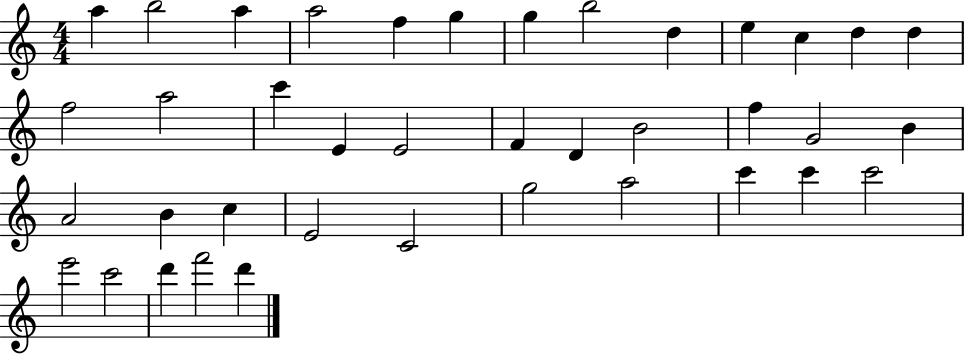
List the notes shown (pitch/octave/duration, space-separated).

A5/q B5/h A5/q A5/h F5/q G5/q G5/q B5/h D5/q E5/q C5/q D5/q D5/q F5/h A5/h C6/q E4/q E4/h F4/q D4/q B4/h F5/q G4/h B4/q A4/h B4/q C5/q E4/h C4/h G5/h A5/h C6/q C6/q C6/h E6/h C6/h D6/q F6/h D6/q